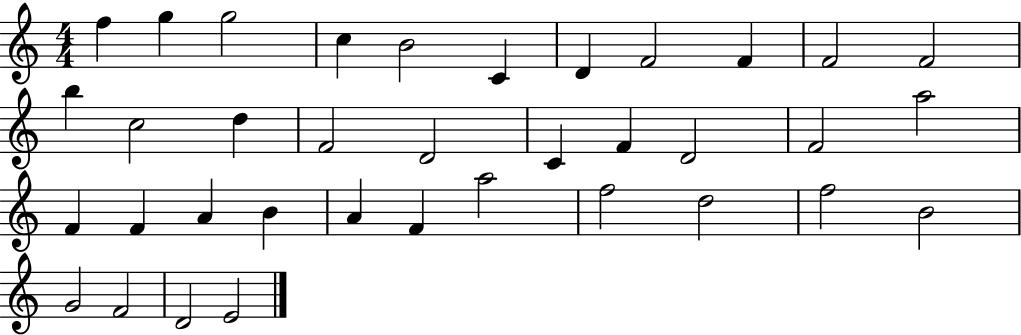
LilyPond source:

{
  \clef treble
  \numericTimeSignature
  \time 4/4
  \key c \major
  f''4 g''4 g''2 | c''4 b'2 c'4 | d'4 f'2 f'4 | f'2 f'2 | \break b''4 c''2 d''4 | f'2 d'2 | c'4 f'4 d'2 | f'2 a''2 | \break f'4 f'4 a'4 b'4 | a'4 f'4 a''2 | f''2 d''2 | f''2 b'2 | \break g'2 f'2 | d'2 e'2 | \bar "|."
}